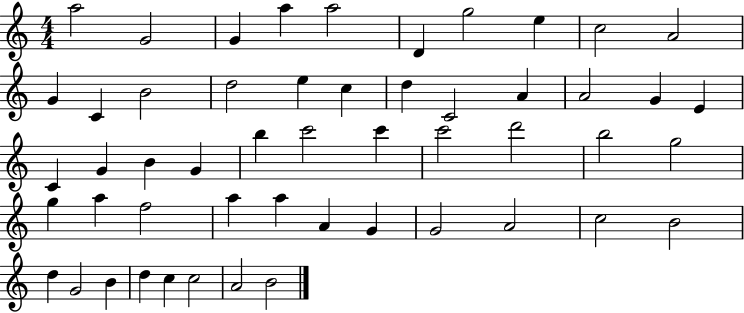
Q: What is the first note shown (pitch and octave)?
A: A5